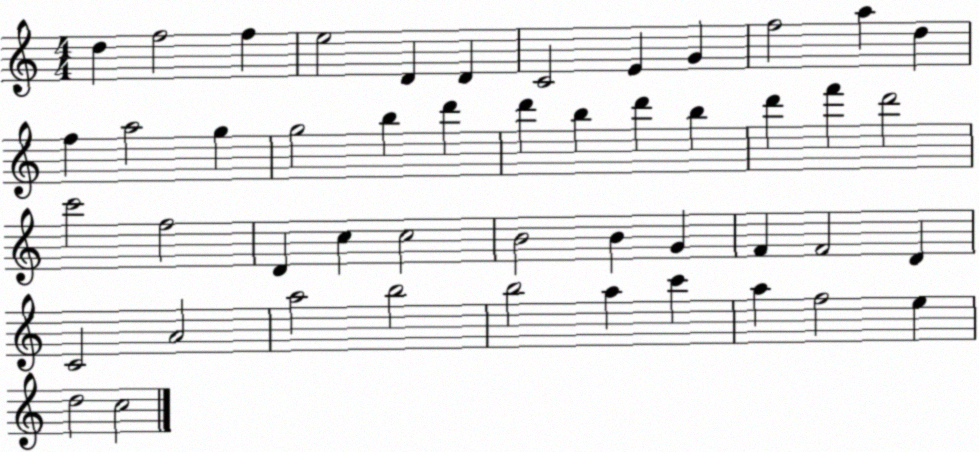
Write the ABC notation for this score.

X:1
T:
M:4/4
L:1/8
K:C
d2 f4 f2 | e4 D2 D2 | C4 E2 G2 | f4 a2 d2 |
f2 a4 g2 | g4 b2 d'2 | d'2 b2 d'2 b2 | d'2 f'2 d'4 |
c'4 f4 | D2 c2 c4 | B4 B2 G2 | F2 F4 D2 |
C4 A4 | a4 b4 | b4 a2 c'2 | a2 f4 e2 |
d4 c4 |]